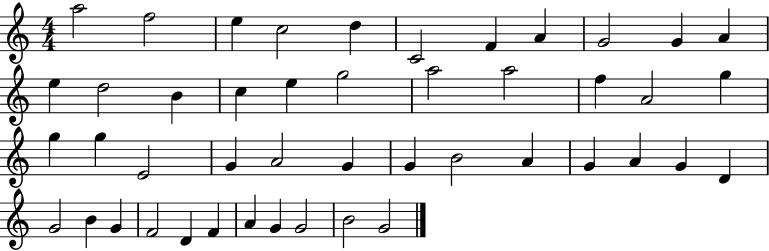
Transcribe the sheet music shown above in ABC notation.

X:1
T:
M:4/4
L:1/8
K:C
a4 f4 | e2 c4 d2 | C4 F2 A2 | G4 G2 A2 |
e2 d4 B2 | c2 e2 g4 | a4 a4 | f2 A4 g2 |
g2 g2 E4 | G2 A4 G2 | G2 B4 A2 | G2 A2 G2 D2 |
G4 B2 G2 | F4 D2 F2 | A2 G2 G4 | B4 G4 |]